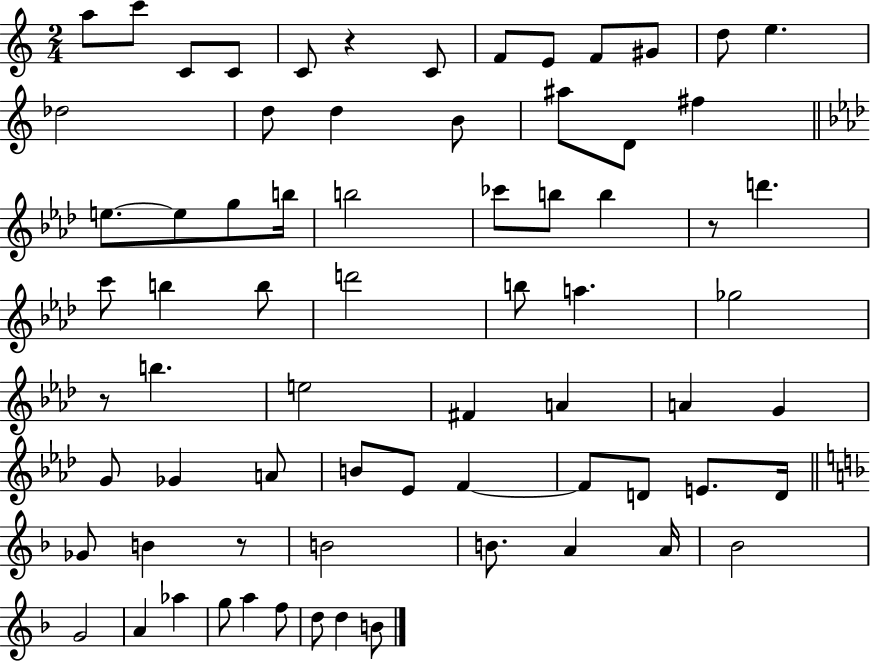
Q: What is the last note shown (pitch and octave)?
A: B4